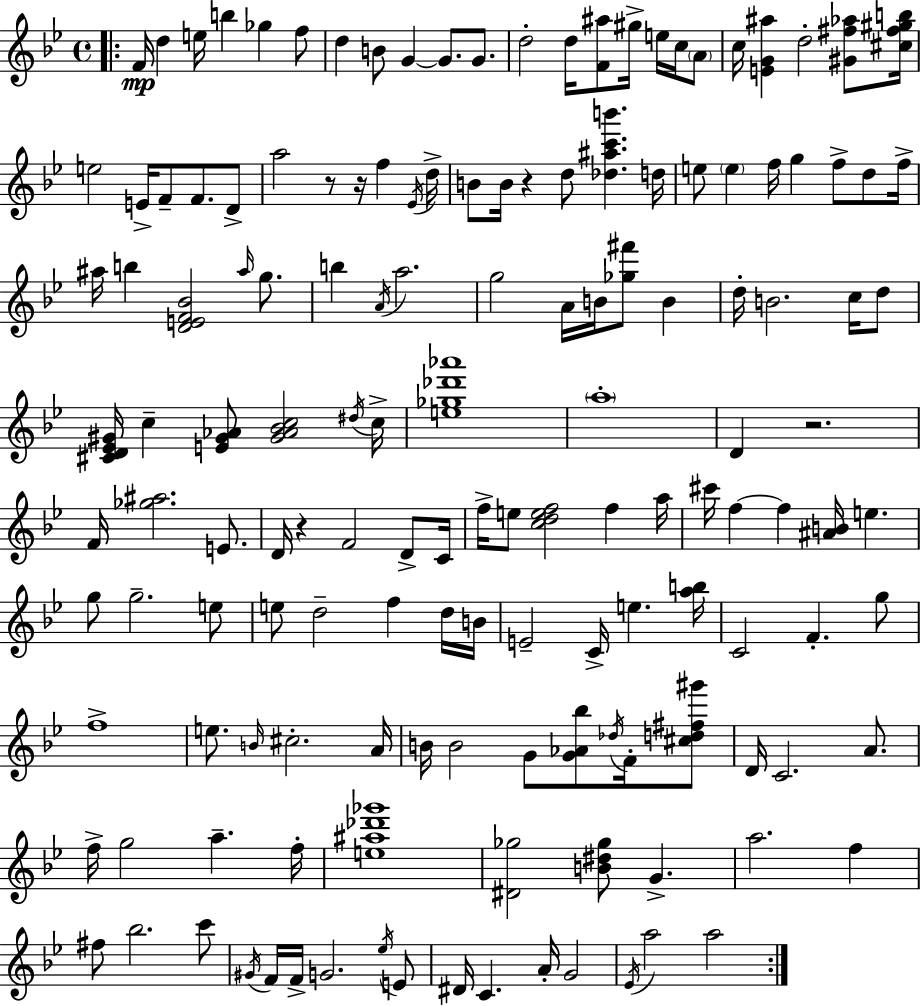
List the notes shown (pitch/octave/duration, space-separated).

F4/s D5/q E5/s B5/q Gb5/q F5/e D5/q B4/e G4/q G4/e. G4/e. D5/h D5/s [F4,A#5]/e G#5/s E5/s C5/s A4/e C5/s [E4,G4,A#5]/q D5/h [G#4,F#5,Ab5]/e [C#5,F#5,G#5,B5]/s E5/h E4/s F4/e F4/e. D4/e A5/h R/e R/s F5/q {Eb4/s} D5/s B4/e B4/s R/q D5/e [Db5,A#5,C6,B6]/q. D5/s E5/e E5/q F5/s G5/q F5/e D5/e F5/s A#5/s B5/q [D4,E4,F4,Bb4]/h {A#5/s} G5/e. B5/q {A4/s} A5/h. G5/h A4/s B4/s [Gb5,F#6]/e B4/q D5/s B4/h. C5/s D5/e [C#4,D4,Eb4,G#4]/s C5/q [E4,G#4,Ab4]/e [G#4,Ab4,Bb4,C5]/h {D#5/s} C5/s [E5,Gb5,Db6,Ab6]/w A5/w D4/q R/h. F4/s [Gb5,A#5]/h. E4/e. D4/s R/q F4/h D4/e C4/s F5/s E5/e [C5,D5,E5,F5]/h F5/q A5/s C#6/s F5/q F5/q [A#4,B4]/s E5/q. G5/e G5/h. E5/e E5/e D5/h F5/q D5/s B4/s E4/h C4/s E5/q. [A5,B5]/s C4/h F4/q. G5/e F5/w E5/e. {B4/s} C#5/h. A4/s B4/s B4/h G4/e [G4,Ab4,Bb5]/e {Db5/s} F4/s [C#5,D5,F#5,G#6]/e D4/s C4/h. A4/e. F5/s G5/h A5/q. F5/s [E5,A#5,Db6,Gb6]/w [D#4,Gb5]/h [B4,D#5,Gb5]/e G4/q. A5/h. F5/q F#5/e Bb5/h. C6/e {G#4/s} F4/s F4/s G4/h. {Eb5/s} E4/e D#4/s C4/q. A4/s G4/h {Eb4/s} A5/h A5/h